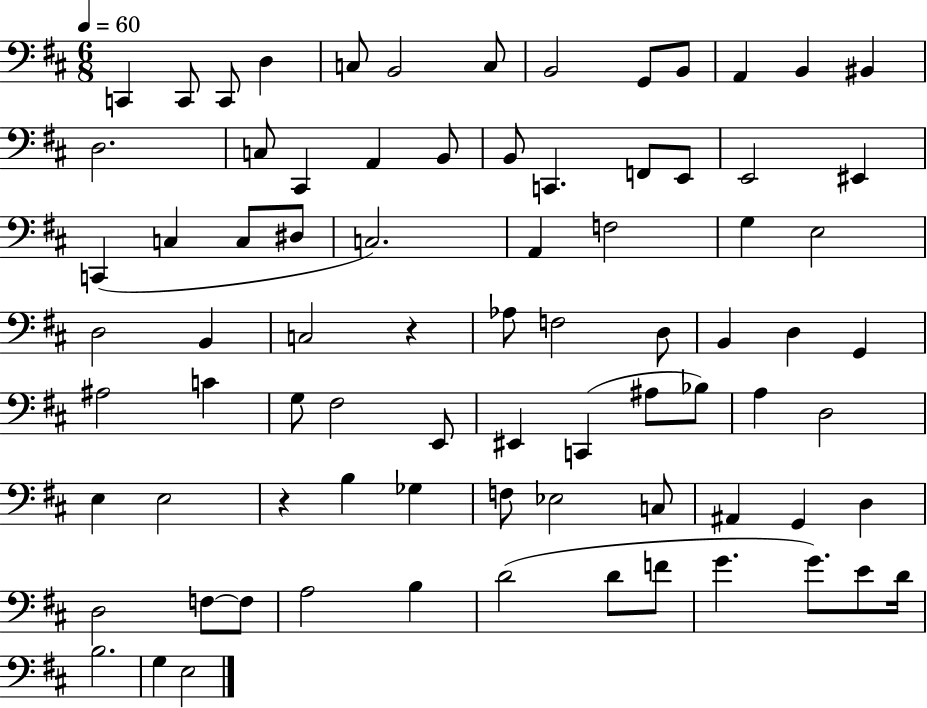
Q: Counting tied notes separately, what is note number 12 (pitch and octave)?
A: B2